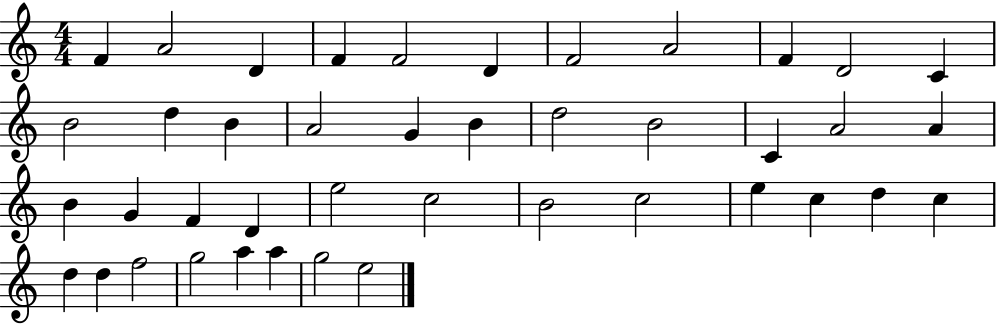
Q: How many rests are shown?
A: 0